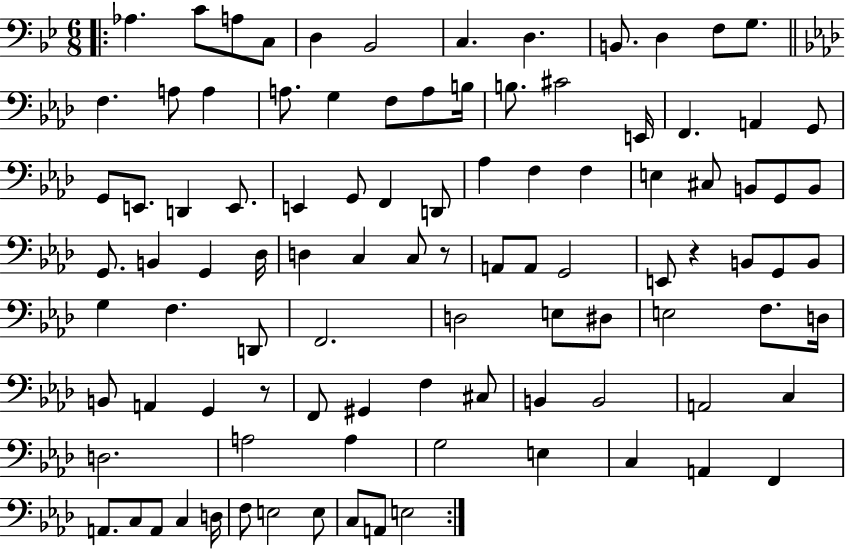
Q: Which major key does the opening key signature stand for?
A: Bb major